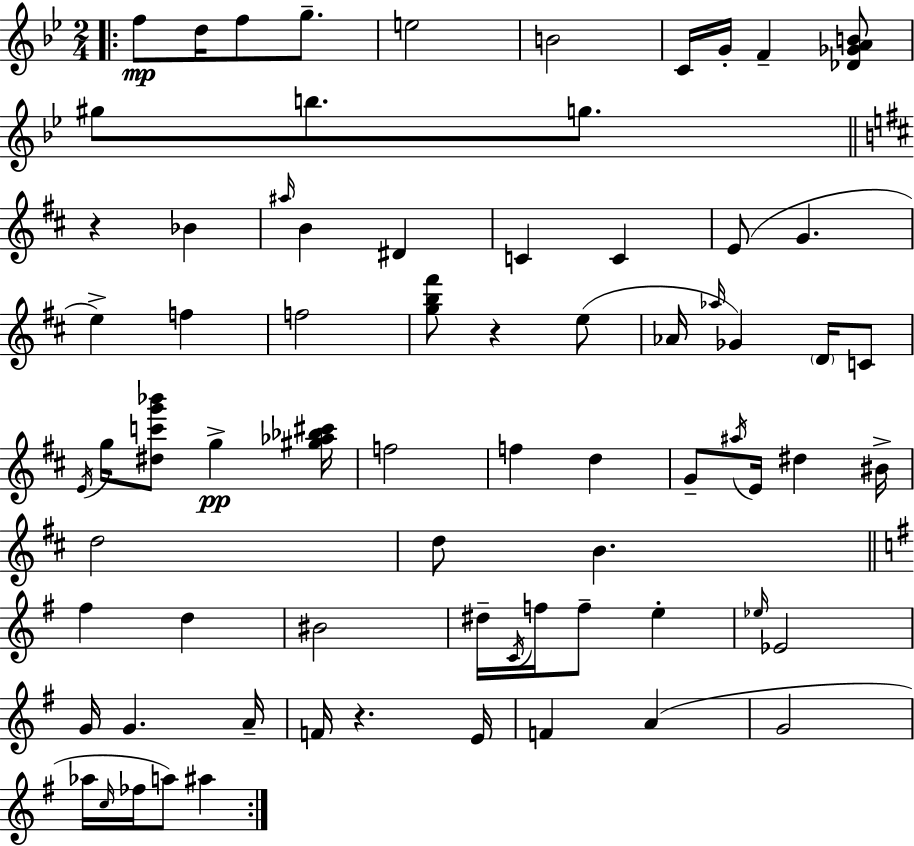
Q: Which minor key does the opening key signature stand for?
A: G minor